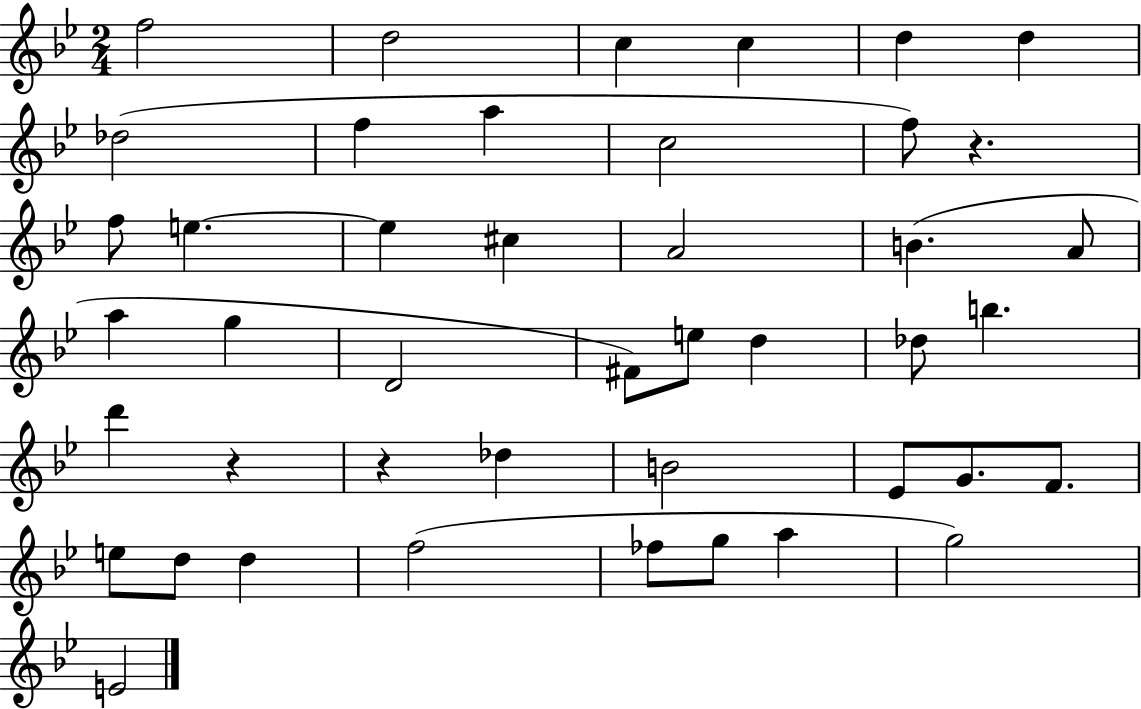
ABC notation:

X:1
T:
M:2/4
L:1/8
K:Bb
f4 | d4 | c2 c2 | d2 d2 |
(_d4 | f2 a2 | c4 | f) z3 |
f =e3- | =e2 ^c2 | A4 | (=B3 A |
a2 g2 | D4 | ^F) =e d2 | _d =b3 |
d'2 z2 | z2 _d2 | =B4 | E G3/2 F3/2 |
=e d d2 | (f4 | _f g a2 | g4) |
=E4 |]